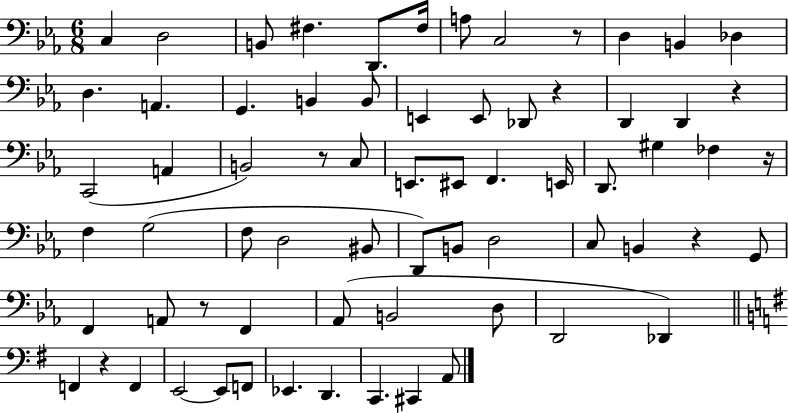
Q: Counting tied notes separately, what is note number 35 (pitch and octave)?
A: F3